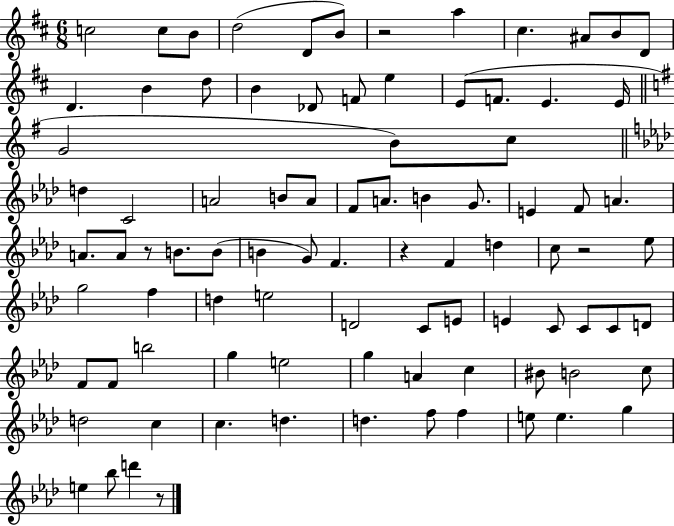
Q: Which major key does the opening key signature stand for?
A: D major